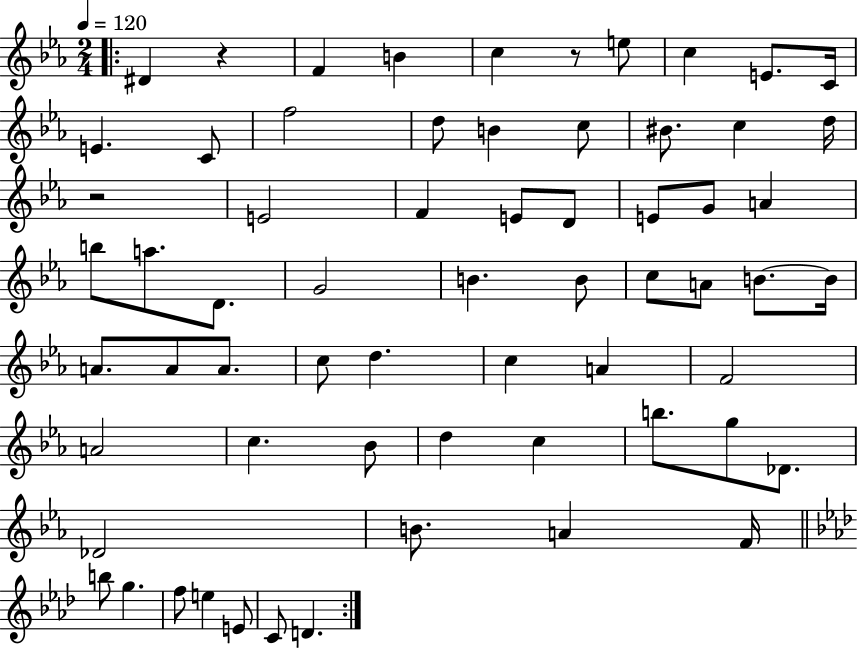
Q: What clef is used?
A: treble